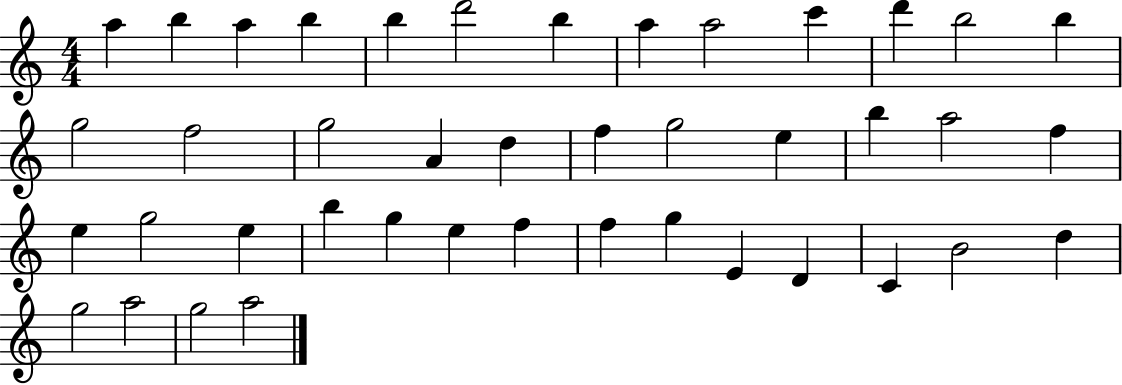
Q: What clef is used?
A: treble